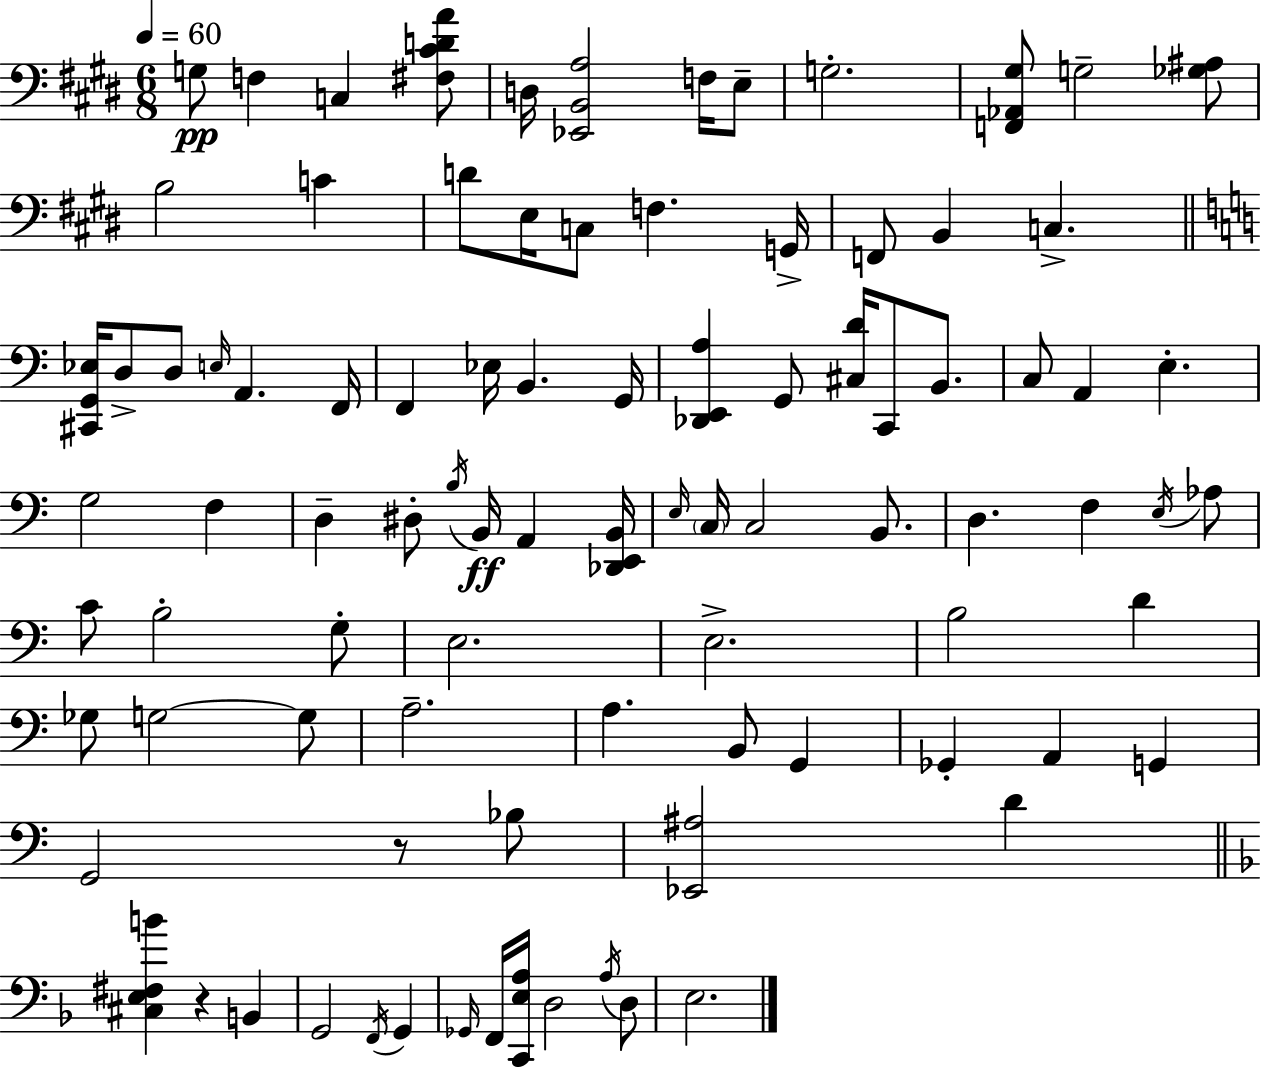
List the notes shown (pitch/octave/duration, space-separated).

G3/e F3/q C3/q [F#3,C#4,D4,A4]/e D3/s [Eb2,B2,A3]/h F3/s E3/e G3/h. [F2,Ab2,G#3]/e G3/h [Gb3,A#3]/e B3/h C4/q D4/e E3/s C3/e F3/q. G2/s F2/e B2/q C3/q. [C#2,G2,Eb3]/s D3/e D3/e {E3/s} A2/q. F2/s F2/q Eb3/s B2/q. G2/s [Db2,E2,A3]/q G2/e [C#3,D4]/s C2/e B2/e. C3/e A2/q E3/q. G3/h F3/q D3/q D#3/e {B3/s} B2/s A2/q [Db2,E2,B2]/s {E3/s} C3/s C3/h B2/e. D3/q. F3/q {E3/s} Ab3/e C4/e B3/h G3/e E3/h. E3/h. B3/h D4/q Gb3/e G3/h G3/e A3/h. A3/q. B2/e G2/q Gb2/q A2/q G2/q G2/h R/e Bb3/e [Eb2,A#3]/h D4/q [C#3,E3,F#3,B4]/q R/q B2/q G2/h {F2/s} G2/q {Gb2/s} F2/s [C2,E3,A3]/s D3/h {A3/s} D3/e E3/h.